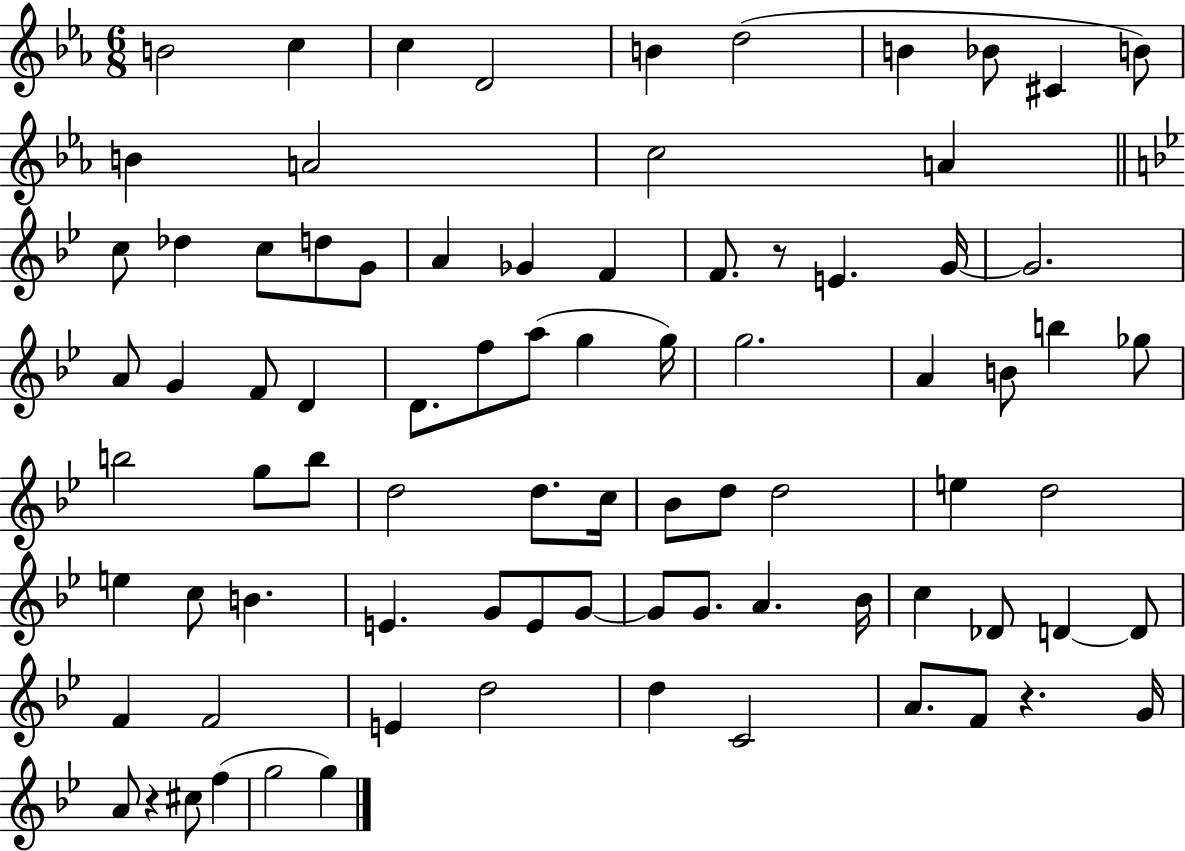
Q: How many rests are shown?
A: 3